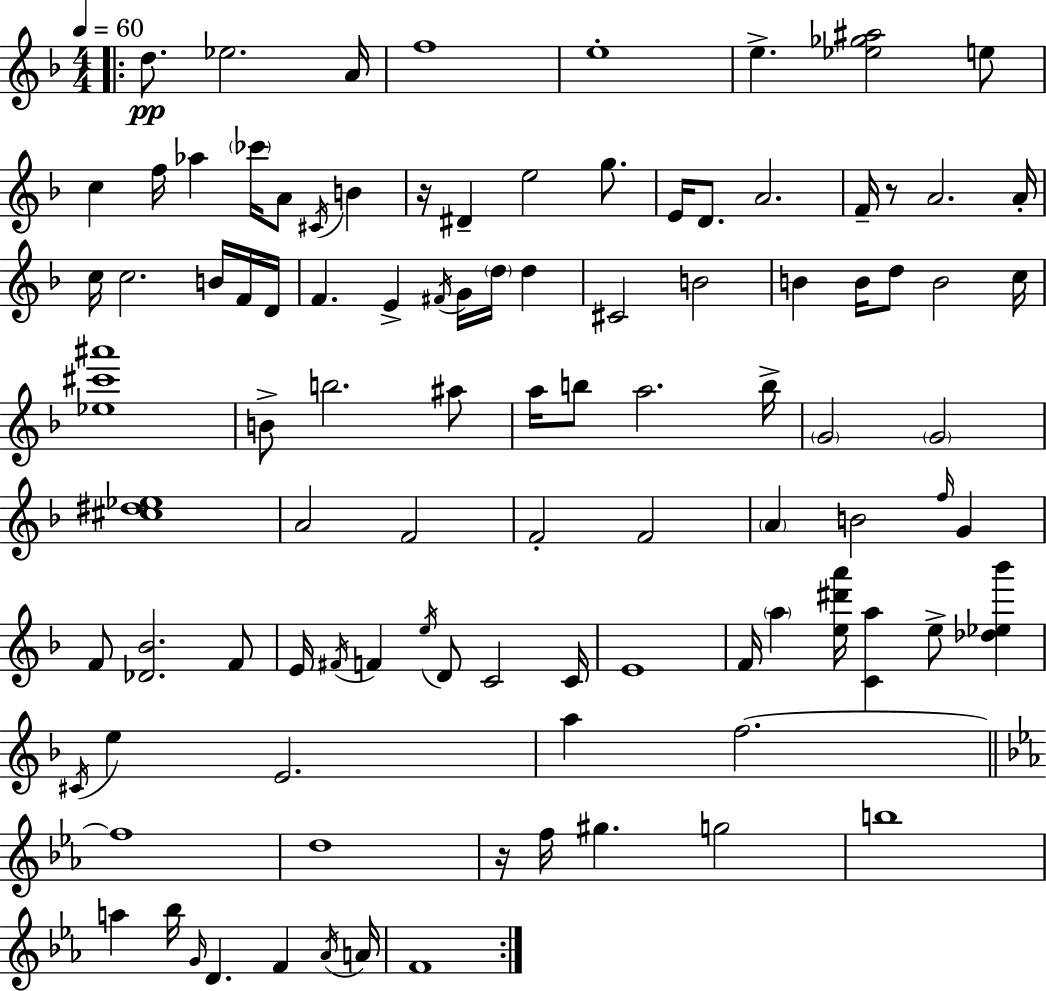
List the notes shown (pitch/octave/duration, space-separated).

D5/e. Eb5/h. A4/s F5/w E5/w E5/q. [Eb5,Gb5,A#5]/h E5/e C5/q F5/s Ab5/q Cb6/s A4/e {C#4/s} B4/q R/s D#4/q E5/h G5/e. E4/s D4/e. A4/h. F4/s R/e A4/h. A4/s C5/s C5/h. B4/s F4/s D4/s F4/q. E4/q {F#4/s} G4/s D5/s D5/q C#4/h B4/h B4/q B4/s D5/e B4/h C5/s [Eb5,C#6,A#6]/w B4/e B5/h. A#5/e A5/s B5/e A5/h. B5/s G4/h G4/h [C#5,D#5,Eb5]/w A4/h F4/h F4/h F4/h A4/q B4/h {F5/s} G4/q F4/e [Db4,Bb4]/h. F4/e E4/s {F#4/s} F4/q {E5/s} D4/e C4/h C4/s E4/w F4/s A5/q [E5,D#6,A6]/s [C4,A5]/q E5/e [Db5,Eb5,Bb6]/q {C#4/s} E5/q E4/h. A5/q F5/h. F5/w D5/w R/s F5/s G#5/q. G5/h B5/w A5/q Bb5/s {G4/s} D4/q. F4/q {Ab4/s} A4/s F4/w